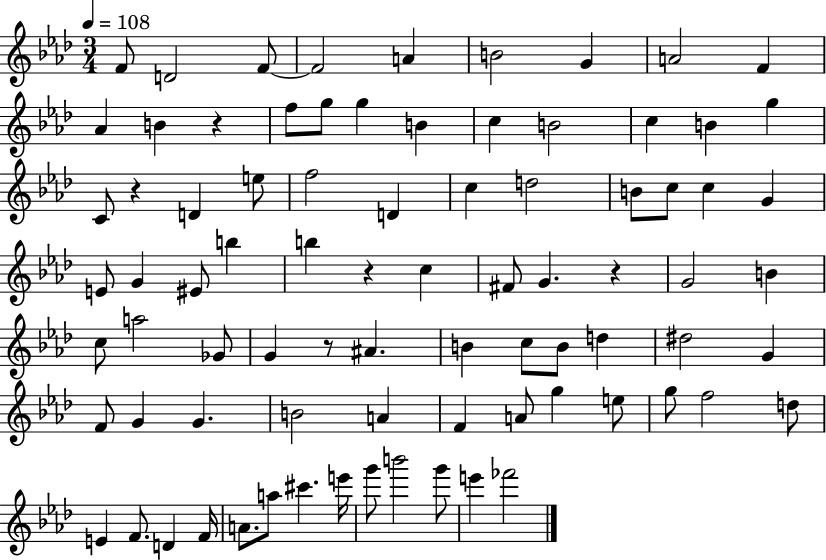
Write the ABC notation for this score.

X:1
T:
M:3/4
L:1/8
Q:1/4=108
K:Ab
F =D4 F- | F4 =A2 | =B4 G2 | =A4 F2 |
A2 =B2 z2 | f g g2 =B2 | c2 =B4 | c2 =B2 g2 |
C z2 =D2 =e | f4 =D2 | c2 =d4 | =B c c2 G2 |
=E G2 ^E =b2 | =b2 z2 c2 | ^F G3 z2 | G4 =B2 |
c =a4 _G | G2 z ^A3 | =B2 c =B =d2 | ^d4 G2 |
F G2 G3 | =B4 =A2 | F2 =A g2 =e | g f4 =d |
=E2 F3/2 =D2 F/2 | =A3/2 =a ^c'3 =e'/2 | g' =b'4 g' | =e'2 _f'4 |]